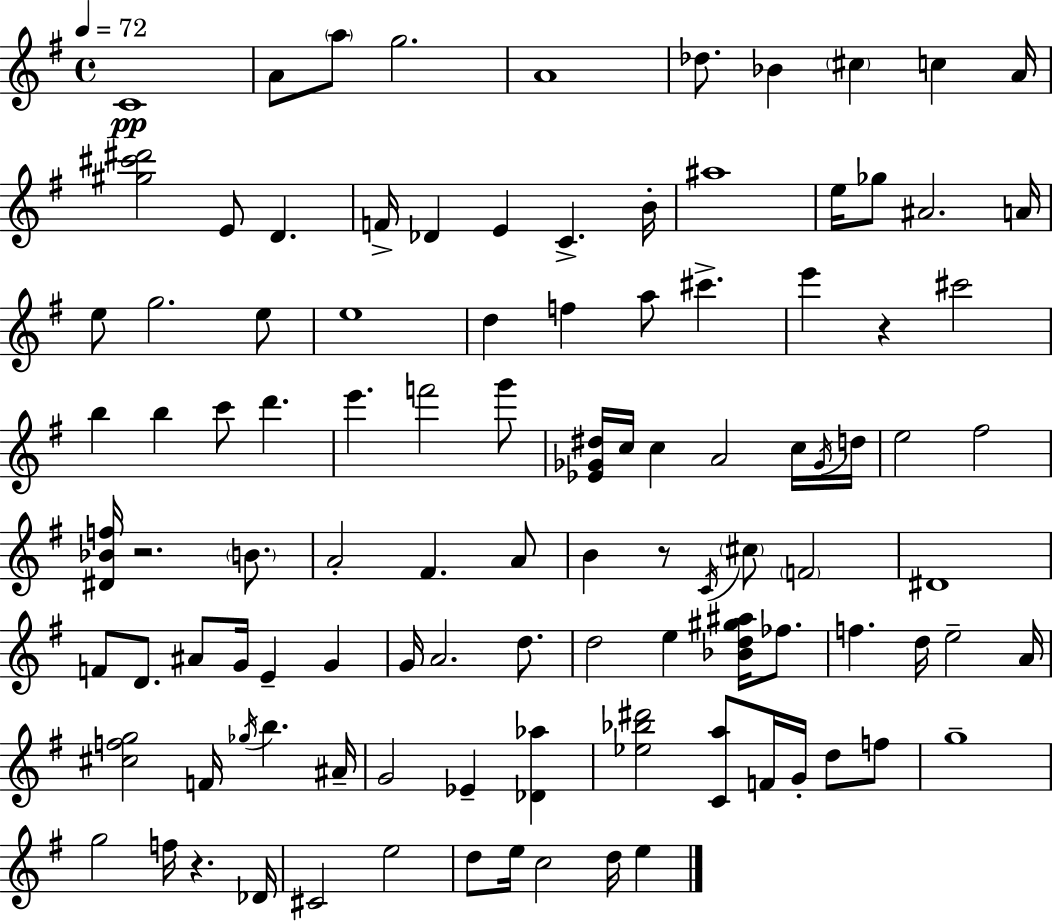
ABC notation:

X:1
T:
M:C
L:1/8
Q:1/4=72
K:Em
!pp!C8 | A a g6 | A8 | _d3/2 _B2 ^c2 =c2 A/2 |
[^g^c'^d']4 E =D3 | !accent!=F/2 _D2 E2 !accent!C3 .B/2 | ^a8 | e/2 _g ^A6 =A/2 |
e g6 e | e8 | d2 =f2 a !accent!^c'3 | e'2 z2 ^c'4 |
b2 b2 c' d'3 | e'3 =f'4 g' | [_E_G^d]/2 c/2 c2 A4 c/2 {/_G/2} =d/2 | e4 f4 |
[^D_B=f]/2 z6 =B3/2 | .A4 F3 A | B2 z {/C/2} ^c =F4 | ^D8 |
=F D3/2 ^A G/2 !tenuto!E2 G2 | G/2 A6 d3/2 | d4 e2 [_Bd^g^a]/2 _f3/2 | =f3 d/2 !tenuto!e4 A/2 |
[^c=fg]4 =F/2 {/_g/2} b3 !tenuto!^A/2 | G4 !tenuto!_E2 [_D_a]2 | [_e_b^d']4 [Ca] =F/2 .G/2 =d =f | !tenuto!g8 |
g4 =f/2 z3 _D/2 | ^C4 e4 | d e/2 c4 d/2 e2 |]